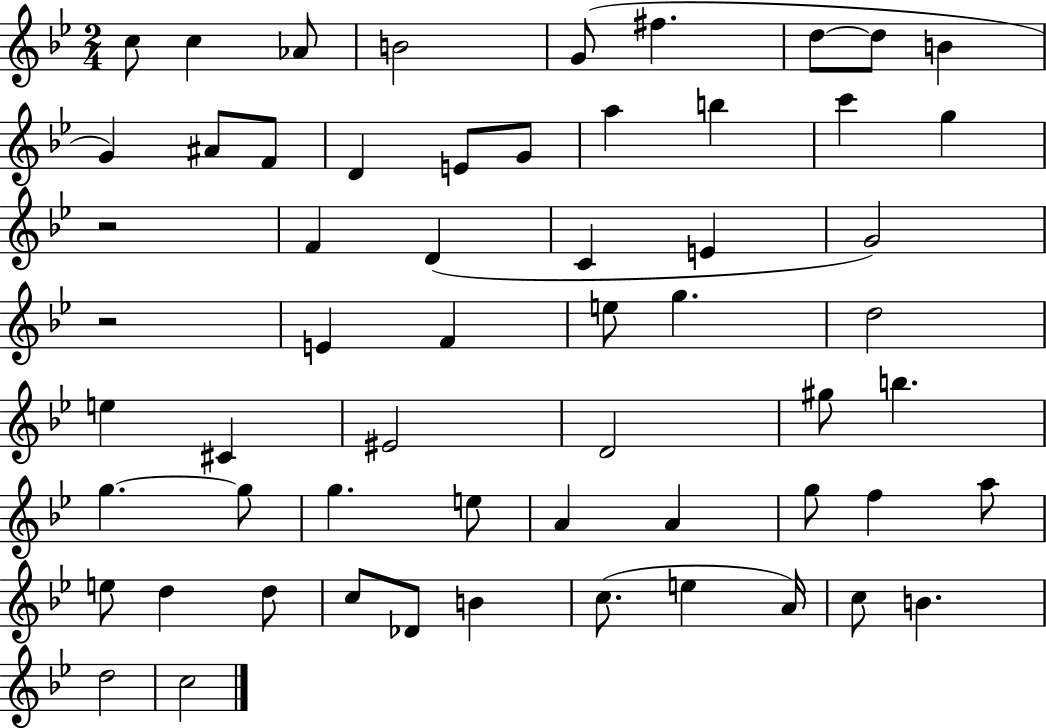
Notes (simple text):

C5/e C5/q Ab4/e B4/h G4/e F#5/q. D5/e D5/e B4/q G4/q A#4/e F4/e D4/q E4/e G4/e A5/q B5/q C6/q G5/q R/h F4/q D4/q C4/q E4/q G4/h R/h E4/q F4/q E5/e G5/q. D5/h E5/q C#4/q E#4/h D4/h G#5/e B5/q. G5/q. G5/e G5/q. E5/e A4/q A4/q G5/e F5/q A5/e E5/e D5/q D5/e C5/e Db4/e B4/q C5/e. E5/q A4/s C5/e B4/q. D5/h C5/h